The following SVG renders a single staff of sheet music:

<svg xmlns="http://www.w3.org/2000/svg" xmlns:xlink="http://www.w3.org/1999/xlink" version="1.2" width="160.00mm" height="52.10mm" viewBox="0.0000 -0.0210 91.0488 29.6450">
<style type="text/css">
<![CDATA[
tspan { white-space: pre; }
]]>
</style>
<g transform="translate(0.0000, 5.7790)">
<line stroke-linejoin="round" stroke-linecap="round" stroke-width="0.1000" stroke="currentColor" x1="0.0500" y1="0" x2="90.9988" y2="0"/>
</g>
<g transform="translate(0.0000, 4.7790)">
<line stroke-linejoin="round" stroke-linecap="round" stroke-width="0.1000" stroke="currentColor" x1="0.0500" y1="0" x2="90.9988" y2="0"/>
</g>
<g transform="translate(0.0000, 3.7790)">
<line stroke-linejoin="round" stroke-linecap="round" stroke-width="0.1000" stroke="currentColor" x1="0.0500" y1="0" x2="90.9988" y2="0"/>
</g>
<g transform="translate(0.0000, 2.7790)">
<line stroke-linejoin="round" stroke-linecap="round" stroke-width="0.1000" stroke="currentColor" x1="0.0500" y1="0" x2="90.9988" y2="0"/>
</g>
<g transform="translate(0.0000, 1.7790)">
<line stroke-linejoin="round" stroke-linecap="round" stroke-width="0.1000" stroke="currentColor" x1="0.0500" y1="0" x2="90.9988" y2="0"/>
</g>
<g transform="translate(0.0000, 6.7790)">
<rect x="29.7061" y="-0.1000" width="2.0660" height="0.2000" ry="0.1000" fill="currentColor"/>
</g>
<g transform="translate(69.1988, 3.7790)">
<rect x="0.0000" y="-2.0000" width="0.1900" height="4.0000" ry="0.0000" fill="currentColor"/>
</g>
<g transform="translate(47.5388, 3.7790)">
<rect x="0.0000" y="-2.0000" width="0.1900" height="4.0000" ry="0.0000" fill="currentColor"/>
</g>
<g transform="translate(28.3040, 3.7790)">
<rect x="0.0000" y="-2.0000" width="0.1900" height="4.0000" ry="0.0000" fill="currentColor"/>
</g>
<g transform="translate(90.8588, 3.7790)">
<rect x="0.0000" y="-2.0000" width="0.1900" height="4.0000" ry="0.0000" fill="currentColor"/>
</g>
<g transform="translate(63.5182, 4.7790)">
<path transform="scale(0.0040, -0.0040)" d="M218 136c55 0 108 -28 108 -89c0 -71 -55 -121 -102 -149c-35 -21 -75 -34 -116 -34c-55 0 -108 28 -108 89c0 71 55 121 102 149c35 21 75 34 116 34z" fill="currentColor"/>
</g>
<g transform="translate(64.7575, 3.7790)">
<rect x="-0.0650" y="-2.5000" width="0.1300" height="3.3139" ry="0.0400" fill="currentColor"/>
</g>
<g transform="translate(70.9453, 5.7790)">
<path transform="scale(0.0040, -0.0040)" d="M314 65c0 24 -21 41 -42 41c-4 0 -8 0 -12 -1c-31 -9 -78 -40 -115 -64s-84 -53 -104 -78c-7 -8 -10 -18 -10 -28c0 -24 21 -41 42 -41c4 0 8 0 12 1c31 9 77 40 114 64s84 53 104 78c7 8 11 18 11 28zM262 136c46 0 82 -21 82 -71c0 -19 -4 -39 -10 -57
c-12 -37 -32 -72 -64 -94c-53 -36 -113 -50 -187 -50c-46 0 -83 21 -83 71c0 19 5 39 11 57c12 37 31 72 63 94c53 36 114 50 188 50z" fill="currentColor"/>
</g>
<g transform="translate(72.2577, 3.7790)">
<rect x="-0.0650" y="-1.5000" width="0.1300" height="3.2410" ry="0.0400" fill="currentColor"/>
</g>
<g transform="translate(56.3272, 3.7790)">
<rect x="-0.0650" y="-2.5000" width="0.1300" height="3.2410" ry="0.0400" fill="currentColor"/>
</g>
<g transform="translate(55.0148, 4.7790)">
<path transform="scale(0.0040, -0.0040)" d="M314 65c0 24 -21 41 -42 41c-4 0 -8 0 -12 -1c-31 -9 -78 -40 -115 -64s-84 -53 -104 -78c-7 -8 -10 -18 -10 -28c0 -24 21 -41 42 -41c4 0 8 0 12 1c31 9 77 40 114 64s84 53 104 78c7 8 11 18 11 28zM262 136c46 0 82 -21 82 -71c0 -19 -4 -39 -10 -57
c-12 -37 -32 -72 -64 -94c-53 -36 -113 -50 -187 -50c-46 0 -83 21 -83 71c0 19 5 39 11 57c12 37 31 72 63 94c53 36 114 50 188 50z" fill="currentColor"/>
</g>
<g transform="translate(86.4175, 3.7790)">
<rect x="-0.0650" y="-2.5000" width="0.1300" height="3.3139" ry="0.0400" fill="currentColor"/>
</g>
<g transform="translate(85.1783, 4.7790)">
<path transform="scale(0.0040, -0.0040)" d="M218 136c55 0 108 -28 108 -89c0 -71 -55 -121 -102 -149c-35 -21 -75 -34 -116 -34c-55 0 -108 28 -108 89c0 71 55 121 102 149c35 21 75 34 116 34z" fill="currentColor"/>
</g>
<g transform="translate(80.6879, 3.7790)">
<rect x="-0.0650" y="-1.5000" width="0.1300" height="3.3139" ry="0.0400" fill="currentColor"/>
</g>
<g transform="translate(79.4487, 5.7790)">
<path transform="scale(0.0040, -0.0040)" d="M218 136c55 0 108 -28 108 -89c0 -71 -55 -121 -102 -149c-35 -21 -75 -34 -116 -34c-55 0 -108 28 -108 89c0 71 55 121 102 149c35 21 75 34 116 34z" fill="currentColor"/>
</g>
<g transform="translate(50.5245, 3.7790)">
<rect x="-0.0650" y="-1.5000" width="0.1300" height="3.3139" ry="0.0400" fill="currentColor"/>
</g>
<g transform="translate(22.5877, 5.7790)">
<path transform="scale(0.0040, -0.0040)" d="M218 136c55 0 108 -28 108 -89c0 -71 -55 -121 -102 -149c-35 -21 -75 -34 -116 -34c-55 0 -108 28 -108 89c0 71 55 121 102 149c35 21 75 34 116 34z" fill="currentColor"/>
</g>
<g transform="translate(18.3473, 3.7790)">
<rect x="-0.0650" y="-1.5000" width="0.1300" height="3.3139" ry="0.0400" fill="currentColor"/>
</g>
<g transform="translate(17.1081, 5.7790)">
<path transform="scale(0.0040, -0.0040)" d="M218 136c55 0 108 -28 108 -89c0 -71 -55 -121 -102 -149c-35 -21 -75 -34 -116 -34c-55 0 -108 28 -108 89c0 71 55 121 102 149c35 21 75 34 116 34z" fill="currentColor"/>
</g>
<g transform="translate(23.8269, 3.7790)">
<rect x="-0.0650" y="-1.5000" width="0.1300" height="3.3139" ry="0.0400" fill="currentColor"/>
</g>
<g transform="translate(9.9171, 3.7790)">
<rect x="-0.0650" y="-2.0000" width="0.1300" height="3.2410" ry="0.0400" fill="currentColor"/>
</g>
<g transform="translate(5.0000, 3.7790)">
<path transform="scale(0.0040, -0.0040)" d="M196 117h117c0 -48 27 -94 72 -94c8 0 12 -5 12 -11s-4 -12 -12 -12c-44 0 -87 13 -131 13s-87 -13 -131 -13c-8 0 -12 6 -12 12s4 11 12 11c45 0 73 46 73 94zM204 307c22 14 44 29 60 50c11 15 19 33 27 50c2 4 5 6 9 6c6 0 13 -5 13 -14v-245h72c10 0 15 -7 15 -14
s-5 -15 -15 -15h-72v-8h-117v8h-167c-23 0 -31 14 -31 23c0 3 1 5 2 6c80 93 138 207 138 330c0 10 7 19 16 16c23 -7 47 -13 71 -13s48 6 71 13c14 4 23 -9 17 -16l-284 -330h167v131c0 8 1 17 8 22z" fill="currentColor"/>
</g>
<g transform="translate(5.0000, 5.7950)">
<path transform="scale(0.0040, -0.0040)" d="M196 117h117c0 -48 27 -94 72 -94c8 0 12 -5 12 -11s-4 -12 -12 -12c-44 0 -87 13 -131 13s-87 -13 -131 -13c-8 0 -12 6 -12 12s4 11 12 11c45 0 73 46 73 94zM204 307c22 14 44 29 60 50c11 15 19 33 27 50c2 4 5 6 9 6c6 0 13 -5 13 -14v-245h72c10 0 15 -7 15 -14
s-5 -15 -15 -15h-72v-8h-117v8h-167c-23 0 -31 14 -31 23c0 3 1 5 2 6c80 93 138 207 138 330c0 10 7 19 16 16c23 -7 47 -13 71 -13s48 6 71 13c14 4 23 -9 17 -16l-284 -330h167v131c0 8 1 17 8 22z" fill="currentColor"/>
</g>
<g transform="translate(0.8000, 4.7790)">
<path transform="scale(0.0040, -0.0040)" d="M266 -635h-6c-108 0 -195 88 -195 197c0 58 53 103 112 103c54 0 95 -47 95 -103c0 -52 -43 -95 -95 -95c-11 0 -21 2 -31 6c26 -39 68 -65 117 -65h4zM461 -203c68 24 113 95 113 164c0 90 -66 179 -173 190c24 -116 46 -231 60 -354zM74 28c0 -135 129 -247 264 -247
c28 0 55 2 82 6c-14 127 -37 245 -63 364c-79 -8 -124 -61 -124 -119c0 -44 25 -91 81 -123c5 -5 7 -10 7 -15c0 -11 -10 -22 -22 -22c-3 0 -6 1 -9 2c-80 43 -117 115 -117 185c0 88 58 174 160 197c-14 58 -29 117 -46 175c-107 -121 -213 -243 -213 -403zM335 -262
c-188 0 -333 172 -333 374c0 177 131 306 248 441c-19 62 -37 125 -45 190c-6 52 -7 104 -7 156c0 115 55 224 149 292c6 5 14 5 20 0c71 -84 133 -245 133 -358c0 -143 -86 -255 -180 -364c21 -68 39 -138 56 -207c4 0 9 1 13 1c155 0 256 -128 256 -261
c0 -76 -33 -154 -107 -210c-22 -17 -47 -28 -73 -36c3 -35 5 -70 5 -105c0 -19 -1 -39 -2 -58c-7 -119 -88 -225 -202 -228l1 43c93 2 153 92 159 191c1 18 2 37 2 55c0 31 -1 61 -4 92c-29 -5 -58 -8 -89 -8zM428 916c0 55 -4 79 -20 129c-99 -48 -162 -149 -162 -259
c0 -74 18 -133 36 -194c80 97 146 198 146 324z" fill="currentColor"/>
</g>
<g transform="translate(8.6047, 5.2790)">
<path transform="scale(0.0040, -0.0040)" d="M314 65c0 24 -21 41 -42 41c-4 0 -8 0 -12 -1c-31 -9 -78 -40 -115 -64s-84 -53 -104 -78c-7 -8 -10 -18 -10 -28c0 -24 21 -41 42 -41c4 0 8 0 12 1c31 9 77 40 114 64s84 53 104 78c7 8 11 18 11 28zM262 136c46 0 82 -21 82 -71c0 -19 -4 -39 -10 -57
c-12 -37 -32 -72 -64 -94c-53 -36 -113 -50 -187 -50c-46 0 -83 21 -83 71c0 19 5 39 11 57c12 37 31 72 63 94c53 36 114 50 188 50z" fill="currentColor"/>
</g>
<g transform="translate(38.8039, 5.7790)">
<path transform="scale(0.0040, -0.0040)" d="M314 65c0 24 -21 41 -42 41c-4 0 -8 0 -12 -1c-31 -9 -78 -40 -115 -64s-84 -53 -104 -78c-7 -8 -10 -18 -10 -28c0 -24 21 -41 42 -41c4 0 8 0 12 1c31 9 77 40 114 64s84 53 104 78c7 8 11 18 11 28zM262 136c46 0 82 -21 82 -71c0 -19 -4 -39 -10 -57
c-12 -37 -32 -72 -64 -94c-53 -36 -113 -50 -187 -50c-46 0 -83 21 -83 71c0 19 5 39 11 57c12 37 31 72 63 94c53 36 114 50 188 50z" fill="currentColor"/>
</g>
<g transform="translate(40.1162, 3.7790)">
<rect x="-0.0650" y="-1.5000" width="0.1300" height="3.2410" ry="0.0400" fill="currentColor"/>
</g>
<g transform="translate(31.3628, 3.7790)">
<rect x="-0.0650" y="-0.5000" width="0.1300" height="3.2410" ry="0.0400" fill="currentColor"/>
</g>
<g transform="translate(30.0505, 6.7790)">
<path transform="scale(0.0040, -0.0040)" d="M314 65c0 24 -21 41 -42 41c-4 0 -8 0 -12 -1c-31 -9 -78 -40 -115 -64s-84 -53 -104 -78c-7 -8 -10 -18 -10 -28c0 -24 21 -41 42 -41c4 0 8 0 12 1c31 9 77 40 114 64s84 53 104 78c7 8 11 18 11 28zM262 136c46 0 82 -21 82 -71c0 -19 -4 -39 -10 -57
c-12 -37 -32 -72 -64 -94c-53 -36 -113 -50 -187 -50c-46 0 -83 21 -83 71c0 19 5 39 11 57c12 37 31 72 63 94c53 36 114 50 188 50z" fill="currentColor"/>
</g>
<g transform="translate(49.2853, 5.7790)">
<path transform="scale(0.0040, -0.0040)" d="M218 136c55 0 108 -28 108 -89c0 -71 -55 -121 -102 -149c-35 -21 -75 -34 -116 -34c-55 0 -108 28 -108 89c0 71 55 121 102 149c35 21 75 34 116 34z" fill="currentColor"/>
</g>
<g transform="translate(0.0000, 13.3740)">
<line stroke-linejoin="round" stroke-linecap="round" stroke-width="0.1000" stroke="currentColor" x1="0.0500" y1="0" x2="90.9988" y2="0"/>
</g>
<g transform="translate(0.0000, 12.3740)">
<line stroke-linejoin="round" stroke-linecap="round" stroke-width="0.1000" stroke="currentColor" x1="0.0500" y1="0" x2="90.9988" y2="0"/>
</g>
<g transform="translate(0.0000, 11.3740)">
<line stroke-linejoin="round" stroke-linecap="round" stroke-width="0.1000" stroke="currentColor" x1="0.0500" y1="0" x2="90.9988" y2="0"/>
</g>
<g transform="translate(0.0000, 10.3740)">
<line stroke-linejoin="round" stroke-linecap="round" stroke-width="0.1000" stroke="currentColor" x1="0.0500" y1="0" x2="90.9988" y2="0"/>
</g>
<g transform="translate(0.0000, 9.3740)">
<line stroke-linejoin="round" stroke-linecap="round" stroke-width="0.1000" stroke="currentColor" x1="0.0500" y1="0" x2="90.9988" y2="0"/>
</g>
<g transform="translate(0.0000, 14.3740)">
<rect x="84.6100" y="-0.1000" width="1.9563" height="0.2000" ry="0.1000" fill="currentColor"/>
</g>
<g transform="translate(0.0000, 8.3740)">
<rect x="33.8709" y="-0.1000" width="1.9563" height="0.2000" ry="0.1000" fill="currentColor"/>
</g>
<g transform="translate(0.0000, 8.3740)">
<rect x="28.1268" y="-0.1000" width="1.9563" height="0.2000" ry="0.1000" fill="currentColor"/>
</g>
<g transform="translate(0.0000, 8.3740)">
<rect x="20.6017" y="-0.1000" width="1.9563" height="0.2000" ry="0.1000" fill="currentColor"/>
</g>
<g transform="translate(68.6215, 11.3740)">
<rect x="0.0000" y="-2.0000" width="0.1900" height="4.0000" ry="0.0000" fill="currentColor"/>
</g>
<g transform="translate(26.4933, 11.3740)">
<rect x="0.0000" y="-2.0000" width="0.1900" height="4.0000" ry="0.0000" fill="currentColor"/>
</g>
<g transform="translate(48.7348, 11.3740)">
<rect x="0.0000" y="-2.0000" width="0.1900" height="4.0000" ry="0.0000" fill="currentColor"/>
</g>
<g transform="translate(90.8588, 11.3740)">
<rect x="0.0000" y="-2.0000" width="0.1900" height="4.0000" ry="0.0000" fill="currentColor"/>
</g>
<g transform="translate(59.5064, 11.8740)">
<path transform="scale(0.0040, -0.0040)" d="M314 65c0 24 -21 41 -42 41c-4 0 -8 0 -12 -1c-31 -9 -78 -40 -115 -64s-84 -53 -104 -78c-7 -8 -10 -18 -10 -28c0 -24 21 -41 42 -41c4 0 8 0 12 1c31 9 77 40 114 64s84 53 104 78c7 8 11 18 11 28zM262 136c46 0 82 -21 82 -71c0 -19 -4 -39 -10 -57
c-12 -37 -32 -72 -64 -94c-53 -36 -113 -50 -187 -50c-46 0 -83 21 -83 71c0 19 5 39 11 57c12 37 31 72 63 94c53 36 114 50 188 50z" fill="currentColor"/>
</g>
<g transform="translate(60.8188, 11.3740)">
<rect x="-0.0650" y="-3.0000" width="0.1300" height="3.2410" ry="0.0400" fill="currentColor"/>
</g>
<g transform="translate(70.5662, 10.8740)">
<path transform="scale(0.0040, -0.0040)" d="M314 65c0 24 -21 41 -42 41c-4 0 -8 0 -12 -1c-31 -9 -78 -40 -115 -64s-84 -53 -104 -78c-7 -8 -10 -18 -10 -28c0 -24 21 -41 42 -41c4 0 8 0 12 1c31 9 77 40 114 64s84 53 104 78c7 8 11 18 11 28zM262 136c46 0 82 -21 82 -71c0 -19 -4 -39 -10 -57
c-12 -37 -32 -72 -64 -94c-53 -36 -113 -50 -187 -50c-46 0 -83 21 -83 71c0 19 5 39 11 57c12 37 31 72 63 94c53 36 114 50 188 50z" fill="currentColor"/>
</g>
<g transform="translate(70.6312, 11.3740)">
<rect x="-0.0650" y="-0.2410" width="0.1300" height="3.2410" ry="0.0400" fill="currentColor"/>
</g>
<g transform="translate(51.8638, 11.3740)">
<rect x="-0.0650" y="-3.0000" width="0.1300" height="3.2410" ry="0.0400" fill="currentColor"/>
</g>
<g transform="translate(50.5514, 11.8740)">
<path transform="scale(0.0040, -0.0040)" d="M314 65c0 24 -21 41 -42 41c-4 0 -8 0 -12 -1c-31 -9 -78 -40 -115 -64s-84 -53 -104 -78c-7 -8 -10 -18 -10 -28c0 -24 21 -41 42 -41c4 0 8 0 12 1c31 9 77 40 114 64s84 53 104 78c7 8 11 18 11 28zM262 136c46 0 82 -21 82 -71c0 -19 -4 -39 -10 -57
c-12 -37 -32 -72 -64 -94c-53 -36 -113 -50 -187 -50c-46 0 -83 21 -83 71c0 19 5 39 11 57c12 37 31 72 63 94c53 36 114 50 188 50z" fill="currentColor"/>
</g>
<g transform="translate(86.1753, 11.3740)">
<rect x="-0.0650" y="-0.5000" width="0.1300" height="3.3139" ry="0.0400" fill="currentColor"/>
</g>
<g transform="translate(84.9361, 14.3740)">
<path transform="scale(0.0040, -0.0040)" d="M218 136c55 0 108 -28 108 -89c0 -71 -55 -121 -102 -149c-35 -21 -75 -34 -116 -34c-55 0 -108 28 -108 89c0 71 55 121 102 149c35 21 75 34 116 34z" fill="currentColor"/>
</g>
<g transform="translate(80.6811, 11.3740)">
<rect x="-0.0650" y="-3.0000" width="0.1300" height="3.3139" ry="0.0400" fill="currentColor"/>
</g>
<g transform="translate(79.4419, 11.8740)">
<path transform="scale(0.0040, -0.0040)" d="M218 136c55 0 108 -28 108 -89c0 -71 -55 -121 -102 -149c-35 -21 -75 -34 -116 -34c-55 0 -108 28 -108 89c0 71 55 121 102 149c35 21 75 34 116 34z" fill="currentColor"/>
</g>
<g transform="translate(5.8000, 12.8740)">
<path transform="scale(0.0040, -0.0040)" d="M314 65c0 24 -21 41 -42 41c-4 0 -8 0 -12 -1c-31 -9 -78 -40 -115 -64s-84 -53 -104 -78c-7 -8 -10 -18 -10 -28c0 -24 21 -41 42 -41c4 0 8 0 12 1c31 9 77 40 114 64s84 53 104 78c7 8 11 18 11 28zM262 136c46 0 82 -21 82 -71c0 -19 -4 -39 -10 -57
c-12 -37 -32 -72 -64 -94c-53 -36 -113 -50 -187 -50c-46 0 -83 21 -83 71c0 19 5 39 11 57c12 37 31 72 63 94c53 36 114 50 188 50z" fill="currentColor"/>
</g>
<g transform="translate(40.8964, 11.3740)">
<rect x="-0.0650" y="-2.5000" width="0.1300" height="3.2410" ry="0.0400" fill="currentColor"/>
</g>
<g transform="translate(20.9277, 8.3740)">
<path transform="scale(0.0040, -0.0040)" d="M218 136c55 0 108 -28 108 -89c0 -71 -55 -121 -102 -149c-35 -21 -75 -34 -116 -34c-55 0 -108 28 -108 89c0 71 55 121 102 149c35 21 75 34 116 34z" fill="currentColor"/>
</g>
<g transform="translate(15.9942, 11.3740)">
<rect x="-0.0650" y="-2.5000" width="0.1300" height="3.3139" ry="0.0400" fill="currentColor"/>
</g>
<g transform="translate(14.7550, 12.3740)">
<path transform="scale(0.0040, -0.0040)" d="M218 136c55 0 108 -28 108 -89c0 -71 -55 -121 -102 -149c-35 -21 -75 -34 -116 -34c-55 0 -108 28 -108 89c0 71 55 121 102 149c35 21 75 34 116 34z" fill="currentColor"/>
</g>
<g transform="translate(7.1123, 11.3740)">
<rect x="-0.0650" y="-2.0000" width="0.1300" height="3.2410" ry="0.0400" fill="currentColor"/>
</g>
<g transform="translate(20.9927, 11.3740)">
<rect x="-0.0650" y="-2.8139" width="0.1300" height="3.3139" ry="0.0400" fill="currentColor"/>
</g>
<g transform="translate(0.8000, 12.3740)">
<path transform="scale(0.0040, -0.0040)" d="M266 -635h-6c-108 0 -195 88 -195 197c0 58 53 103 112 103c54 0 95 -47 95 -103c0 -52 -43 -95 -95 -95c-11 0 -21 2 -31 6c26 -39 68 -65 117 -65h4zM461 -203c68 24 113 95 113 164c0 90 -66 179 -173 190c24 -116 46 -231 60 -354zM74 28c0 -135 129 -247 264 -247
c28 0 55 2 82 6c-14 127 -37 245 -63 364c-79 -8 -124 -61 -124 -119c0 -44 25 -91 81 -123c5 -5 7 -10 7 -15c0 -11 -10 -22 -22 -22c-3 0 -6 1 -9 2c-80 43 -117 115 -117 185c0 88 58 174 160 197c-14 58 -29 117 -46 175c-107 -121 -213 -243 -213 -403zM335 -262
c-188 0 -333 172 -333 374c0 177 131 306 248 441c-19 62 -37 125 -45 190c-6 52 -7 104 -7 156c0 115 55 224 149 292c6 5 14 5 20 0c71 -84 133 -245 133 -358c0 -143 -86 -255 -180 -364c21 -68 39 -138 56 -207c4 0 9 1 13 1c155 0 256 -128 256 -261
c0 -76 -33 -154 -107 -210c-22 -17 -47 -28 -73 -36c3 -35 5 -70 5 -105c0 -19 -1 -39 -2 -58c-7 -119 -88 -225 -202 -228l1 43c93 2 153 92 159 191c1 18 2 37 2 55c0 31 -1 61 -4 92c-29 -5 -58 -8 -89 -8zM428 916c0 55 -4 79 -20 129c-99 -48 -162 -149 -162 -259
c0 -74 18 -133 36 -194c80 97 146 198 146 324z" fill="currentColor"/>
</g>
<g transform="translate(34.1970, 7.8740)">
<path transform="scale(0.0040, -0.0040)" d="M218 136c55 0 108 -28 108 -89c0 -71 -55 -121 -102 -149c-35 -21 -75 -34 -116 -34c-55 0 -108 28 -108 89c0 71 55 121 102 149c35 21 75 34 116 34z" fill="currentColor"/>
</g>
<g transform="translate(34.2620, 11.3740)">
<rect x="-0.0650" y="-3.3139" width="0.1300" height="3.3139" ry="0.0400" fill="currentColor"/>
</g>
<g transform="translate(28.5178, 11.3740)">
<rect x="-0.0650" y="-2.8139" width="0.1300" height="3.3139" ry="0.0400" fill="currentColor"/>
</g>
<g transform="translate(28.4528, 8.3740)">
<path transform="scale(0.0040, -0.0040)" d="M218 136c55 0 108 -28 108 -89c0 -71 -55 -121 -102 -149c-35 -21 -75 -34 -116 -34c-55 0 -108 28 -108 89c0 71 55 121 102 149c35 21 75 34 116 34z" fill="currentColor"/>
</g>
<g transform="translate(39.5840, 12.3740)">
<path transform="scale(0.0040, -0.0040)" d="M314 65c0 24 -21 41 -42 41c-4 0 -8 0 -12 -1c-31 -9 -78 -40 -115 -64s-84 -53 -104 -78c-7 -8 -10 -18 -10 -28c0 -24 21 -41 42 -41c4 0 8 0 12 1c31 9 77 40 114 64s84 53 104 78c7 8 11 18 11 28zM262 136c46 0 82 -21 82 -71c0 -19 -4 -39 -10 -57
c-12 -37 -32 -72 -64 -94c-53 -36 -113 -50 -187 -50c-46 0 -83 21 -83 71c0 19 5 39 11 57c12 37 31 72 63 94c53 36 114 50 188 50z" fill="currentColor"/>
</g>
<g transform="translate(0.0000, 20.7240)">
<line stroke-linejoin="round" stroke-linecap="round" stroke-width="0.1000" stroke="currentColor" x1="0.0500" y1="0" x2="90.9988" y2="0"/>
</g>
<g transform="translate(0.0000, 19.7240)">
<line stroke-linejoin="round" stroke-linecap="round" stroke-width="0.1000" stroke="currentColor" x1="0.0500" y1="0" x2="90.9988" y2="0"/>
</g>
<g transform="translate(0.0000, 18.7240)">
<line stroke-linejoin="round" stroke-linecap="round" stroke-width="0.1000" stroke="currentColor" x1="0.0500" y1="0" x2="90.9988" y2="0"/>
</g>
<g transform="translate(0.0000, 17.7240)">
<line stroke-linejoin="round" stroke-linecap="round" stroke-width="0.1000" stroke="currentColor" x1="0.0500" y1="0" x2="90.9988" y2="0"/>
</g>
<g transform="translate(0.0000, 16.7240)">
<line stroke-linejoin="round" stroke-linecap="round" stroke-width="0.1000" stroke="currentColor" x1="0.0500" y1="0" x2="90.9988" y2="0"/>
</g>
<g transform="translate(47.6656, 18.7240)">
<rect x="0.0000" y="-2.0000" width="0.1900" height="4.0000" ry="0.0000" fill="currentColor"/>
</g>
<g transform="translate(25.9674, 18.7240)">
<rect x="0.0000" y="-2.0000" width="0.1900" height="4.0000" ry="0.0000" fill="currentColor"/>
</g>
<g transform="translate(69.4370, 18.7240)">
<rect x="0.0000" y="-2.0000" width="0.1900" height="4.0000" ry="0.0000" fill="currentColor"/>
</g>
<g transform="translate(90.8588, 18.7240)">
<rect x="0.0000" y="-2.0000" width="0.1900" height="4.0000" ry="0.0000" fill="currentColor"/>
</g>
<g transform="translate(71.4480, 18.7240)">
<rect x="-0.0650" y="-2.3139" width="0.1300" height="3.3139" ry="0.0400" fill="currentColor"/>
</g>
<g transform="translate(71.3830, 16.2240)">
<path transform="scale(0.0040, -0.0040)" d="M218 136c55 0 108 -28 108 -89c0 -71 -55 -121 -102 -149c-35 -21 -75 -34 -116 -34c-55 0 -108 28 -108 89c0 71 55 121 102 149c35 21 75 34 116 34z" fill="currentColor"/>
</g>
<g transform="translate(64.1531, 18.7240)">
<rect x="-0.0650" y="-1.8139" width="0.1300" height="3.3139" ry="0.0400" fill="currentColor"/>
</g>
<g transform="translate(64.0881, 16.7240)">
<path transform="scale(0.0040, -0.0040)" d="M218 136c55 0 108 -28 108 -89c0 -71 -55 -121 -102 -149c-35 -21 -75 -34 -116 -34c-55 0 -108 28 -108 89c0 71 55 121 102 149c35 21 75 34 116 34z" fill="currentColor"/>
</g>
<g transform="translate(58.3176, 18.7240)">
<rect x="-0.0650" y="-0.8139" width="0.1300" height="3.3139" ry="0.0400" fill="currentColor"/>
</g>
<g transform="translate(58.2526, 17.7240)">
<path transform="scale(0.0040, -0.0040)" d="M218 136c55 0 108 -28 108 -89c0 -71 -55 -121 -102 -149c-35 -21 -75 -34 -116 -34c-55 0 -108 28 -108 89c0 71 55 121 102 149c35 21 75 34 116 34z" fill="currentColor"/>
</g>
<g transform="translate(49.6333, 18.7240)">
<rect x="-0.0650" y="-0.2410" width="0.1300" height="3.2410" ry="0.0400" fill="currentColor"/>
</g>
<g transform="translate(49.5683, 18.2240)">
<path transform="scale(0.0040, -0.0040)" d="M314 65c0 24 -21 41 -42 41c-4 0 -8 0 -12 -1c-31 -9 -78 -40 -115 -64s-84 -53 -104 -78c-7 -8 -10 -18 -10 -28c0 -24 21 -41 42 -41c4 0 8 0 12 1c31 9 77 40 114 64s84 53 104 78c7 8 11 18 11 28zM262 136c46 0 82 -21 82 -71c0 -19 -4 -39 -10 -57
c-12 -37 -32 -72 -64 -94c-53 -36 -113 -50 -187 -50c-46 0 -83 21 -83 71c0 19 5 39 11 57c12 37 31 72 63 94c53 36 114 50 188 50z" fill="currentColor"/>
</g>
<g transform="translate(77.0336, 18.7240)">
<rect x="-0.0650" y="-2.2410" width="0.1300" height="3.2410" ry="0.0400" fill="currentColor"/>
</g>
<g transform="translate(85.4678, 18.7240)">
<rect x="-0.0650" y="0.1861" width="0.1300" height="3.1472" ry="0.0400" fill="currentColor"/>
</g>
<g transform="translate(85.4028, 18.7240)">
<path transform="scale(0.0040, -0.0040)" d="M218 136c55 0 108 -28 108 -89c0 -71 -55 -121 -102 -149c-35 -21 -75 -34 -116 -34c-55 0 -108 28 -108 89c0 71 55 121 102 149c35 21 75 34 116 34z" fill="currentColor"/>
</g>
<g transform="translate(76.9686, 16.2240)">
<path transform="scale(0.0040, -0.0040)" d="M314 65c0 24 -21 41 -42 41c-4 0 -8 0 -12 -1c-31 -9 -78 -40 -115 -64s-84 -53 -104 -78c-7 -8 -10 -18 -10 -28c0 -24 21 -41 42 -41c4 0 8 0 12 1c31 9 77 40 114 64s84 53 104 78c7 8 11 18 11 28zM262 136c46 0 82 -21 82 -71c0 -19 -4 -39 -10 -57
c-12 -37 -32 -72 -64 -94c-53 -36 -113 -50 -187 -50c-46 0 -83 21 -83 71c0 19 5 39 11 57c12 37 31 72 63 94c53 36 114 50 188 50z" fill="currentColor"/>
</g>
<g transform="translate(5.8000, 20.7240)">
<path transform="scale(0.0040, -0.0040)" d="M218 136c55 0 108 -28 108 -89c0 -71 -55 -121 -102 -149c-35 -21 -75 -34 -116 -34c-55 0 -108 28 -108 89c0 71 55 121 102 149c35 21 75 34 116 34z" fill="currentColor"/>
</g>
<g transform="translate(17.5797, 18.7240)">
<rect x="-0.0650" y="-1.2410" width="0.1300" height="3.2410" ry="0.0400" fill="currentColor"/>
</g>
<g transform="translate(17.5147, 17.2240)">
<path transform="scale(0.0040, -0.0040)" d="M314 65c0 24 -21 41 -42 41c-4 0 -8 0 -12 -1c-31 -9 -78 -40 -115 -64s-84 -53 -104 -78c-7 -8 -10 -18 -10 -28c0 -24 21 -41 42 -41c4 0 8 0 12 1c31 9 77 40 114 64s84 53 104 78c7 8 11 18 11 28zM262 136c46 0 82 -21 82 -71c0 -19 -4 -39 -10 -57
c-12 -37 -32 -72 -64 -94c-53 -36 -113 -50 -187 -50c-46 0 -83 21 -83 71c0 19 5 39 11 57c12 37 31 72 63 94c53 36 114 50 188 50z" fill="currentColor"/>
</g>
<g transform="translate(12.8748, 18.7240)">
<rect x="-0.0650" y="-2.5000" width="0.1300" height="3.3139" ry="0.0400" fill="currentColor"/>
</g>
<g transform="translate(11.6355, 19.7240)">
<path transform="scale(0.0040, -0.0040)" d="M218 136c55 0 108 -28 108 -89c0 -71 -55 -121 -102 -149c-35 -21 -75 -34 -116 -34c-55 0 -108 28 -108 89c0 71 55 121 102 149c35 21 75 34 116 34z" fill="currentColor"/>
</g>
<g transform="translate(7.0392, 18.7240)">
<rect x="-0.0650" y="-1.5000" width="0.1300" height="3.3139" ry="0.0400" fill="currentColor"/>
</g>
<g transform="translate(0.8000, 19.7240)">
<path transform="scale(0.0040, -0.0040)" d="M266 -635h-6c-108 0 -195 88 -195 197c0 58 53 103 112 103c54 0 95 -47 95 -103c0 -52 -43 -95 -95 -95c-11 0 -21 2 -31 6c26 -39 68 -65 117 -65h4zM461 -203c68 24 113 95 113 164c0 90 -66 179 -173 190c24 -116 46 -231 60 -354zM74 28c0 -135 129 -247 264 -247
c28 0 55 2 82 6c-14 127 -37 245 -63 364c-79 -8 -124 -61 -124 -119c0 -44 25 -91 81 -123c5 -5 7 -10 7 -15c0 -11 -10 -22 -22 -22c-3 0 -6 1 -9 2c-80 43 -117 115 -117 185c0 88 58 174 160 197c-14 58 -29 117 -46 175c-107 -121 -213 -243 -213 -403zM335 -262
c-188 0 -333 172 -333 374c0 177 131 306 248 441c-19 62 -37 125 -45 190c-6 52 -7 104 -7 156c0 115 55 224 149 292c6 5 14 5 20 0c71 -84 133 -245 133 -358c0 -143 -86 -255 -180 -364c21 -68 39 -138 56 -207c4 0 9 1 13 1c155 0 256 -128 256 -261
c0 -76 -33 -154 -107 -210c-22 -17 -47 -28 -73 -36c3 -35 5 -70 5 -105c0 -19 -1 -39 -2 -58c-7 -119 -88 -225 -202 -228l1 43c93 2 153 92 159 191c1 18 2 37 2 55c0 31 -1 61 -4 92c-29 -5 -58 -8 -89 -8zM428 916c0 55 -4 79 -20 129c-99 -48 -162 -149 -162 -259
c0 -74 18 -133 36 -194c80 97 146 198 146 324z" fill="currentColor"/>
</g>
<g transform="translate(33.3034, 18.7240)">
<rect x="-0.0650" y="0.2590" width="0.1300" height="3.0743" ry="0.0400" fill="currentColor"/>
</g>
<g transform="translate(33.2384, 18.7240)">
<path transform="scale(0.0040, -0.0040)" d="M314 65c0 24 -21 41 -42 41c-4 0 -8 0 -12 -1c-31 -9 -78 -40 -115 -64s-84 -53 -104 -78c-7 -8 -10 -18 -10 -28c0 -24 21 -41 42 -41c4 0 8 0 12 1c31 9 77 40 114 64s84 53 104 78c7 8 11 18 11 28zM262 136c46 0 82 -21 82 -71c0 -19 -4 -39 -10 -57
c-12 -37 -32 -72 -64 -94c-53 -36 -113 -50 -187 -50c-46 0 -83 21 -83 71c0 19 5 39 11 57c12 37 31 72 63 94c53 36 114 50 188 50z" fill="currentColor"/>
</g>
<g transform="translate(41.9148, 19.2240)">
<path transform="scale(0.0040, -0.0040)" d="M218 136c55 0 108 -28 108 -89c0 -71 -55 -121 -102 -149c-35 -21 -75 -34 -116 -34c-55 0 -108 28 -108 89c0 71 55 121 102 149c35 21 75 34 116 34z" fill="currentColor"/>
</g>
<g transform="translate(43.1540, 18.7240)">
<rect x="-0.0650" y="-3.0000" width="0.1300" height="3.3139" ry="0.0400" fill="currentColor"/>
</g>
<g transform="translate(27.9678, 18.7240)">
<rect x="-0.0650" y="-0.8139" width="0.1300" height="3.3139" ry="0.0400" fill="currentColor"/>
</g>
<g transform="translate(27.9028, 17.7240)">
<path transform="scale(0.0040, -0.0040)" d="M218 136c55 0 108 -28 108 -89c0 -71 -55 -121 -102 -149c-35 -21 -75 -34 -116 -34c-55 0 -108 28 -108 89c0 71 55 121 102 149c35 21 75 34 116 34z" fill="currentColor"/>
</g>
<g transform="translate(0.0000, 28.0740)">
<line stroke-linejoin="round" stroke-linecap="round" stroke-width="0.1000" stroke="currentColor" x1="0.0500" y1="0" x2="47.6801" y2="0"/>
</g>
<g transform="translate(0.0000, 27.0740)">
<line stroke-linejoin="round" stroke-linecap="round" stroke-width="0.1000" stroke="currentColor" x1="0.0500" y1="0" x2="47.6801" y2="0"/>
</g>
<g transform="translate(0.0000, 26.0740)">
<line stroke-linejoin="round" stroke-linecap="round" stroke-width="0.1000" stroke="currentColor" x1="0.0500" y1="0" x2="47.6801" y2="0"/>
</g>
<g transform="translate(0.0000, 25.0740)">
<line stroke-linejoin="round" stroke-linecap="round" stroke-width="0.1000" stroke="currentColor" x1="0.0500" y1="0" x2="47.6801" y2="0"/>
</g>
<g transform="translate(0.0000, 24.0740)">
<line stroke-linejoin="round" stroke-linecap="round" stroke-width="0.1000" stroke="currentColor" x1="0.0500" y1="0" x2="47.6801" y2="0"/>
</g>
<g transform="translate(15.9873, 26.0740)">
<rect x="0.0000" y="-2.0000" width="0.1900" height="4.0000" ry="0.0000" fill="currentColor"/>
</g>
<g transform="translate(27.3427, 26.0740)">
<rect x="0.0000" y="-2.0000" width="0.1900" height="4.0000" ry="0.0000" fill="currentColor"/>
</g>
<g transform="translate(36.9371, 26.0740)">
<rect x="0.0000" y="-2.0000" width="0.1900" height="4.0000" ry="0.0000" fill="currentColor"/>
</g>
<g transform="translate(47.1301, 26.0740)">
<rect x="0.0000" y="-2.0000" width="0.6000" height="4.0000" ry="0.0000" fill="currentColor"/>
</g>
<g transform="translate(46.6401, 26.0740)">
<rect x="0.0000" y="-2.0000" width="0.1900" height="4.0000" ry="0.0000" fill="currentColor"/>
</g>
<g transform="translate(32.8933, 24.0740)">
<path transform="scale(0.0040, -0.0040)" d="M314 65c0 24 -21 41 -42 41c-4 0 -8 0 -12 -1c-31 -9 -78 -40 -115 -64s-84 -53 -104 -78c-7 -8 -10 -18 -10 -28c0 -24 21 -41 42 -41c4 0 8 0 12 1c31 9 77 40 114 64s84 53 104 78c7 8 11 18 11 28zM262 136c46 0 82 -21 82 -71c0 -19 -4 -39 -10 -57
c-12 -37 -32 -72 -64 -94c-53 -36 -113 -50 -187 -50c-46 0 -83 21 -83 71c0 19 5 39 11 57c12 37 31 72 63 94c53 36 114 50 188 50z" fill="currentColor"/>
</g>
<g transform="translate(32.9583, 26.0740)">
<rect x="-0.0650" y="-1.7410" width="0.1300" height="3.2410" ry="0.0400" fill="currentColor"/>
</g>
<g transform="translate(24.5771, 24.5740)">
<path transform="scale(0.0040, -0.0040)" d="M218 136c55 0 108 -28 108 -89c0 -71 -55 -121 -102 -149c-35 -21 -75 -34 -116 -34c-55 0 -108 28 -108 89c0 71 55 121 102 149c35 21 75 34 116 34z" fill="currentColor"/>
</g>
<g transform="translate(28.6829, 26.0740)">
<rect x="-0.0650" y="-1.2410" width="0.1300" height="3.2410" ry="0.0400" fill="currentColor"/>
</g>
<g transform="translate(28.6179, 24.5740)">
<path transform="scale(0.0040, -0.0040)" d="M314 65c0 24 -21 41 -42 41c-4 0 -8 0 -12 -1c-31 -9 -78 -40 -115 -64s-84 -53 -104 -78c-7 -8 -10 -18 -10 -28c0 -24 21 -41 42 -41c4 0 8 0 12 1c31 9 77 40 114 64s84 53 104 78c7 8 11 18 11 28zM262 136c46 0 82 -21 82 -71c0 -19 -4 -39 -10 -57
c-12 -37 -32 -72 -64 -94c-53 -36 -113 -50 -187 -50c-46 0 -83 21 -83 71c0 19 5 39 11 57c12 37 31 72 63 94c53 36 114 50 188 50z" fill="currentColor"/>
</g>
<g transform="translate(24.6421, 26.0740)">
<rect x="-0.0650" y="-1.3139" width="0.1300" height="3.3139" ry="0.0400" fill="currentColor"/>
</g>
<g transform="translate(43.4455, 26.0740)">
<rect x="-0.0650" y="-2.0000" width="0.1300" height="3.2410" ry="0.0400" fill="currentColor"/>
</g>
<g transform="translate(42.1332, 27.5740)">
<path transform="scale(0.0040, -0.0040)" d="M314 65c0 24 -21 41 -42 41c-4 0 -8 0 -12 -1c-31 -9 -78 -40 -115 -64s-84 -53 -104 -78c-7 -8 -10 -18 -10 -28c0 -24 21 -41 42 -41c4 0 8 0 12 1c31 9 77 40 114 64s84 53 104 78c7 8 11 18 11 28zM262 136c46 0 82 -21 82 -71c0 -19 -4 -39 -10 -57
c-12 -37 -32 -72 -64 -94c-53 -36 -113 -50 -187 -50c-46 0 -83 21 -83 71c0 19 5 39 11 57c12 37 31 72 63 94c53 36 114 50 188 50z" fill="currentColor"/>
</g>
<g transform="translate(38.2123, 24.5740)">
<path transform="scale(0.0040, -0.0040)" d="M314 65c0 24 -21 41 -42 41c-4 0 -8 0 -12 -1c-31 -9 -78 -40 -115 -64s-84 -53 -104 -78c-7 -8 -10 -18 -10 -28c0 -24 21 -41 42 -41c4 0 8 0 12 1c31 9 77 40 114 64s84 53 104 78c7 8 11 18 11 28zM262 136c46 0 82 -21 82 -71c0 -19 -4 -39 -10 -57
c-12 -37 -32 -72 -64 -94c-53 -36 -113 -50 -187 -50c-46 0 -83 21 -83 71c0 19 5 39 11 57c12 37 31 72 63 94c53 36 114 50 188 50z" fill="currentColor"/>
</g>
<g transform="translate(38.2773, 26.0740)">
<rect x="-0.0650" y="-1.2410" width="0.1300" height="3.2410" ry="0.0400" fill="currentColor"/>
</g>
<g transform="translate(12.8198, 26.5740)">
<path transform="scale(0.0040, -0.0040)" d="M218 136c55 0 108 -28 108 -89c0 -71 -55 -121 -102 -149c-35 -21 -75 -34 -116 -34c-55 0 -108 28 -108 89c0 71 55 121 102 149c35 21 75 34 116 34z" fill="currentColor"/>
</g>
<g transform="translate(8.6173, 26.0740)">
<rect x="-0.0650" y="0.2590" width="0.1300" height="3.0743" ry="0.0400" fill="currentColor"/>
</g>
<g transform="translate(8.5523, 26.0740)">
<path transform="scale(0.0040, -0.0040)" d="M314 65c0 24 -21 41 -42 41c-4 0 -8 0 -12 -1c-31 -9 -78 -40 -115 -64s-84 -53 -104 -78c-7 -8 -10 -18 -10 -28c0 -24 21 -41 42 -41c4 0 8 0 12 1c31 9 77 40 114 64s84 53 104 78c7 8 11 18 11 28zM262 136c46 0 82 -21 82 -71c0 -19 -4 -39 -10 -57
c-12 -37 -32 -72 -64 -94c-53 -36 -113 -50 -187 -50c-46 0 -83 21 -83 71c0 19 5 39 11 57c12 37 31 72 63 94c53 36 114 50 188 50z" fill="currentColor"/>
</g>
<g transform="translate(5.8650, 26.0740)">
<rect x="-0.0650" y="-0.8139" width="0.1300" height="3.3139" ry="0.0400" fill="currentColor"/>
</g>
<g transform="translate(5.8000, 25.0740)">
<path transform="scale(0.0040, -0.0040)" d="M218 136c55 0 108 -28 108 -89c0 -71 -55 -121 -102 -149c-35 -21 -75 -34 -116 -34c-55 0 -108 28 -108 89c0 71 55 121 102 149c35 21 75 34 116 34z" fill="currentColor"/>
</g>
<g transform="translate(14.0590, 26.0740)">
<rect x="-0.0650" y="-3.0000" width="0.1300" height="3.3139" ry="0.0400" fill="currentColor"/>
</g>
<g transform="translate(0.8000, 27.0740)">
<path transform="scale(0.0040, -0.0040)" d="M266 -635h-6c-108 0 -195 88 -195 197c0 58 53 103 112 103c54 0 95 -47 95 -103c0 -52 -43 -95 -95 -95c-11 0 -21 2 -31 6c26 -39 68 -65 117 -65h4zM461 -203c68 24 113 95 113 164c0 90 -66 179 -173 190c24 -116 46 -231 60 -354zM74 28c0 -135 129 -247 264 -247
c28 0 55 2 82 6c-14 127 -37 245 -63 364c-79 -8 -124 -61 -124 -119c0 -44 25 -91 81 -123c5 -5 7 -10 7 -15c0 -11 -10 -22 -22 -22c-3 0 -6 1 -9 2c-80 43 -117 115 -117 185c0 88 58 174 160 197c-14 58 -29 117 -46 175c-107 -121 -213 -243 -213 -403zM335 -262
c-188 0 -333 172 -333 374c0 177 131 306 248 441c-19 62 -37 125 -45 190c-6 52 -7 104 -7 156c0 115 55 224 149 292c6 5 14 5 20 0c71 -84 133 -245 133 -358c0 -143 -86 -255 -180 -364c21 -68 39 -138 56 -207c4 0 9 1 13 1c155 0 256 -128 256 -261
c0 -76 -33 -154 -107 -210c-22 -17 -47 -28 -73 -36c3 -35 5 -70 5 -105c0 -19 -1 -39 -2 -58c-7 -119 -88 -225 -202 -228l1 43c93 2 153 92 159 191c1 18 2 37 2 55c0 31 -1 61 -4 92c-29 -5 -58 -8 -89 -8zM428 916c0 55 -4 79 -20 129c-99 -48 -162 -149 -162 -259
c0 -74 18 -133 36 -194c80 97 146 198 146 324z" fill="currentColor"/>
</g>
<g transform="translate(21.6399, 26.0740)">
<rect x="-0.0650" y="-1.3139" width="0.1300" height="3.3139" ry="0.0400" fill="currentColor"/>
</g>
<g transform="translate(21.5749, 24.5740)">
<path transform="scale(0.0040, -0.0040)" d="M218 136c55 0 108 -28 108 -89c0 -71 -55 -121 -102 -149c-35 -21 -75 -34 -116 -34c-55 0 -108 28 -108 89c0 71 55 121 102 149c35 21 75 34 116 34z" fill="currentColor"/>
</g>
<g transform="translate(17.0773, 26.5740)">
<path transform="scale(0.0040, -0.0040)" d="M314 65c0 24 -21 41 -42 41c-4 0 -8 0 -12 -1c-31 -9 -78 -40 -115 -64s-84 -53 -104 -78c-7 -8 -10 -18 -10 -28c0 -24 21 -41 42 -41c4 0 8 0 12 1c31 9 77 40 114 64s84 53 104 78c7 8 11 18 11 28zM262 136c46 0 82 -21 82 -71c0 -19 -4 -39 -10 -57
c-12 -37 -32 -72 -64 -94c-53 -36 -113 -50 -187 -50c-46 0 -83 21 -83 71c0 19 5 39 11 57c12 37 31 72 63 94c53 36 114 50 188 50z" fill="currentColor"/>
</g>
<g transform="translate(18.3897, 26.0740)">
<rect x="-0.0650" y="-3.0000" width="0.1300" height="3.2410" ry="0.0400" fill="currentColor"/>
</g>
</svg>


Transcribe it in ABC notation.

X:1
T:
M:4/4
L:1/8
K:C
F4 E2 E2 | C4 E4 | E2 G4 G2 | E4 E2 G2 |
F4 G2 a2 | a2 b2 G4 | A4 A4 | c4 A2 C2 |
E2 G2 e4 | d2 B4 A2 | c4 d2 f2 | g2 g4 B2 |
d2 B4 A2 | A4 e2 e2 | e4 f4 | e4 F4 |]